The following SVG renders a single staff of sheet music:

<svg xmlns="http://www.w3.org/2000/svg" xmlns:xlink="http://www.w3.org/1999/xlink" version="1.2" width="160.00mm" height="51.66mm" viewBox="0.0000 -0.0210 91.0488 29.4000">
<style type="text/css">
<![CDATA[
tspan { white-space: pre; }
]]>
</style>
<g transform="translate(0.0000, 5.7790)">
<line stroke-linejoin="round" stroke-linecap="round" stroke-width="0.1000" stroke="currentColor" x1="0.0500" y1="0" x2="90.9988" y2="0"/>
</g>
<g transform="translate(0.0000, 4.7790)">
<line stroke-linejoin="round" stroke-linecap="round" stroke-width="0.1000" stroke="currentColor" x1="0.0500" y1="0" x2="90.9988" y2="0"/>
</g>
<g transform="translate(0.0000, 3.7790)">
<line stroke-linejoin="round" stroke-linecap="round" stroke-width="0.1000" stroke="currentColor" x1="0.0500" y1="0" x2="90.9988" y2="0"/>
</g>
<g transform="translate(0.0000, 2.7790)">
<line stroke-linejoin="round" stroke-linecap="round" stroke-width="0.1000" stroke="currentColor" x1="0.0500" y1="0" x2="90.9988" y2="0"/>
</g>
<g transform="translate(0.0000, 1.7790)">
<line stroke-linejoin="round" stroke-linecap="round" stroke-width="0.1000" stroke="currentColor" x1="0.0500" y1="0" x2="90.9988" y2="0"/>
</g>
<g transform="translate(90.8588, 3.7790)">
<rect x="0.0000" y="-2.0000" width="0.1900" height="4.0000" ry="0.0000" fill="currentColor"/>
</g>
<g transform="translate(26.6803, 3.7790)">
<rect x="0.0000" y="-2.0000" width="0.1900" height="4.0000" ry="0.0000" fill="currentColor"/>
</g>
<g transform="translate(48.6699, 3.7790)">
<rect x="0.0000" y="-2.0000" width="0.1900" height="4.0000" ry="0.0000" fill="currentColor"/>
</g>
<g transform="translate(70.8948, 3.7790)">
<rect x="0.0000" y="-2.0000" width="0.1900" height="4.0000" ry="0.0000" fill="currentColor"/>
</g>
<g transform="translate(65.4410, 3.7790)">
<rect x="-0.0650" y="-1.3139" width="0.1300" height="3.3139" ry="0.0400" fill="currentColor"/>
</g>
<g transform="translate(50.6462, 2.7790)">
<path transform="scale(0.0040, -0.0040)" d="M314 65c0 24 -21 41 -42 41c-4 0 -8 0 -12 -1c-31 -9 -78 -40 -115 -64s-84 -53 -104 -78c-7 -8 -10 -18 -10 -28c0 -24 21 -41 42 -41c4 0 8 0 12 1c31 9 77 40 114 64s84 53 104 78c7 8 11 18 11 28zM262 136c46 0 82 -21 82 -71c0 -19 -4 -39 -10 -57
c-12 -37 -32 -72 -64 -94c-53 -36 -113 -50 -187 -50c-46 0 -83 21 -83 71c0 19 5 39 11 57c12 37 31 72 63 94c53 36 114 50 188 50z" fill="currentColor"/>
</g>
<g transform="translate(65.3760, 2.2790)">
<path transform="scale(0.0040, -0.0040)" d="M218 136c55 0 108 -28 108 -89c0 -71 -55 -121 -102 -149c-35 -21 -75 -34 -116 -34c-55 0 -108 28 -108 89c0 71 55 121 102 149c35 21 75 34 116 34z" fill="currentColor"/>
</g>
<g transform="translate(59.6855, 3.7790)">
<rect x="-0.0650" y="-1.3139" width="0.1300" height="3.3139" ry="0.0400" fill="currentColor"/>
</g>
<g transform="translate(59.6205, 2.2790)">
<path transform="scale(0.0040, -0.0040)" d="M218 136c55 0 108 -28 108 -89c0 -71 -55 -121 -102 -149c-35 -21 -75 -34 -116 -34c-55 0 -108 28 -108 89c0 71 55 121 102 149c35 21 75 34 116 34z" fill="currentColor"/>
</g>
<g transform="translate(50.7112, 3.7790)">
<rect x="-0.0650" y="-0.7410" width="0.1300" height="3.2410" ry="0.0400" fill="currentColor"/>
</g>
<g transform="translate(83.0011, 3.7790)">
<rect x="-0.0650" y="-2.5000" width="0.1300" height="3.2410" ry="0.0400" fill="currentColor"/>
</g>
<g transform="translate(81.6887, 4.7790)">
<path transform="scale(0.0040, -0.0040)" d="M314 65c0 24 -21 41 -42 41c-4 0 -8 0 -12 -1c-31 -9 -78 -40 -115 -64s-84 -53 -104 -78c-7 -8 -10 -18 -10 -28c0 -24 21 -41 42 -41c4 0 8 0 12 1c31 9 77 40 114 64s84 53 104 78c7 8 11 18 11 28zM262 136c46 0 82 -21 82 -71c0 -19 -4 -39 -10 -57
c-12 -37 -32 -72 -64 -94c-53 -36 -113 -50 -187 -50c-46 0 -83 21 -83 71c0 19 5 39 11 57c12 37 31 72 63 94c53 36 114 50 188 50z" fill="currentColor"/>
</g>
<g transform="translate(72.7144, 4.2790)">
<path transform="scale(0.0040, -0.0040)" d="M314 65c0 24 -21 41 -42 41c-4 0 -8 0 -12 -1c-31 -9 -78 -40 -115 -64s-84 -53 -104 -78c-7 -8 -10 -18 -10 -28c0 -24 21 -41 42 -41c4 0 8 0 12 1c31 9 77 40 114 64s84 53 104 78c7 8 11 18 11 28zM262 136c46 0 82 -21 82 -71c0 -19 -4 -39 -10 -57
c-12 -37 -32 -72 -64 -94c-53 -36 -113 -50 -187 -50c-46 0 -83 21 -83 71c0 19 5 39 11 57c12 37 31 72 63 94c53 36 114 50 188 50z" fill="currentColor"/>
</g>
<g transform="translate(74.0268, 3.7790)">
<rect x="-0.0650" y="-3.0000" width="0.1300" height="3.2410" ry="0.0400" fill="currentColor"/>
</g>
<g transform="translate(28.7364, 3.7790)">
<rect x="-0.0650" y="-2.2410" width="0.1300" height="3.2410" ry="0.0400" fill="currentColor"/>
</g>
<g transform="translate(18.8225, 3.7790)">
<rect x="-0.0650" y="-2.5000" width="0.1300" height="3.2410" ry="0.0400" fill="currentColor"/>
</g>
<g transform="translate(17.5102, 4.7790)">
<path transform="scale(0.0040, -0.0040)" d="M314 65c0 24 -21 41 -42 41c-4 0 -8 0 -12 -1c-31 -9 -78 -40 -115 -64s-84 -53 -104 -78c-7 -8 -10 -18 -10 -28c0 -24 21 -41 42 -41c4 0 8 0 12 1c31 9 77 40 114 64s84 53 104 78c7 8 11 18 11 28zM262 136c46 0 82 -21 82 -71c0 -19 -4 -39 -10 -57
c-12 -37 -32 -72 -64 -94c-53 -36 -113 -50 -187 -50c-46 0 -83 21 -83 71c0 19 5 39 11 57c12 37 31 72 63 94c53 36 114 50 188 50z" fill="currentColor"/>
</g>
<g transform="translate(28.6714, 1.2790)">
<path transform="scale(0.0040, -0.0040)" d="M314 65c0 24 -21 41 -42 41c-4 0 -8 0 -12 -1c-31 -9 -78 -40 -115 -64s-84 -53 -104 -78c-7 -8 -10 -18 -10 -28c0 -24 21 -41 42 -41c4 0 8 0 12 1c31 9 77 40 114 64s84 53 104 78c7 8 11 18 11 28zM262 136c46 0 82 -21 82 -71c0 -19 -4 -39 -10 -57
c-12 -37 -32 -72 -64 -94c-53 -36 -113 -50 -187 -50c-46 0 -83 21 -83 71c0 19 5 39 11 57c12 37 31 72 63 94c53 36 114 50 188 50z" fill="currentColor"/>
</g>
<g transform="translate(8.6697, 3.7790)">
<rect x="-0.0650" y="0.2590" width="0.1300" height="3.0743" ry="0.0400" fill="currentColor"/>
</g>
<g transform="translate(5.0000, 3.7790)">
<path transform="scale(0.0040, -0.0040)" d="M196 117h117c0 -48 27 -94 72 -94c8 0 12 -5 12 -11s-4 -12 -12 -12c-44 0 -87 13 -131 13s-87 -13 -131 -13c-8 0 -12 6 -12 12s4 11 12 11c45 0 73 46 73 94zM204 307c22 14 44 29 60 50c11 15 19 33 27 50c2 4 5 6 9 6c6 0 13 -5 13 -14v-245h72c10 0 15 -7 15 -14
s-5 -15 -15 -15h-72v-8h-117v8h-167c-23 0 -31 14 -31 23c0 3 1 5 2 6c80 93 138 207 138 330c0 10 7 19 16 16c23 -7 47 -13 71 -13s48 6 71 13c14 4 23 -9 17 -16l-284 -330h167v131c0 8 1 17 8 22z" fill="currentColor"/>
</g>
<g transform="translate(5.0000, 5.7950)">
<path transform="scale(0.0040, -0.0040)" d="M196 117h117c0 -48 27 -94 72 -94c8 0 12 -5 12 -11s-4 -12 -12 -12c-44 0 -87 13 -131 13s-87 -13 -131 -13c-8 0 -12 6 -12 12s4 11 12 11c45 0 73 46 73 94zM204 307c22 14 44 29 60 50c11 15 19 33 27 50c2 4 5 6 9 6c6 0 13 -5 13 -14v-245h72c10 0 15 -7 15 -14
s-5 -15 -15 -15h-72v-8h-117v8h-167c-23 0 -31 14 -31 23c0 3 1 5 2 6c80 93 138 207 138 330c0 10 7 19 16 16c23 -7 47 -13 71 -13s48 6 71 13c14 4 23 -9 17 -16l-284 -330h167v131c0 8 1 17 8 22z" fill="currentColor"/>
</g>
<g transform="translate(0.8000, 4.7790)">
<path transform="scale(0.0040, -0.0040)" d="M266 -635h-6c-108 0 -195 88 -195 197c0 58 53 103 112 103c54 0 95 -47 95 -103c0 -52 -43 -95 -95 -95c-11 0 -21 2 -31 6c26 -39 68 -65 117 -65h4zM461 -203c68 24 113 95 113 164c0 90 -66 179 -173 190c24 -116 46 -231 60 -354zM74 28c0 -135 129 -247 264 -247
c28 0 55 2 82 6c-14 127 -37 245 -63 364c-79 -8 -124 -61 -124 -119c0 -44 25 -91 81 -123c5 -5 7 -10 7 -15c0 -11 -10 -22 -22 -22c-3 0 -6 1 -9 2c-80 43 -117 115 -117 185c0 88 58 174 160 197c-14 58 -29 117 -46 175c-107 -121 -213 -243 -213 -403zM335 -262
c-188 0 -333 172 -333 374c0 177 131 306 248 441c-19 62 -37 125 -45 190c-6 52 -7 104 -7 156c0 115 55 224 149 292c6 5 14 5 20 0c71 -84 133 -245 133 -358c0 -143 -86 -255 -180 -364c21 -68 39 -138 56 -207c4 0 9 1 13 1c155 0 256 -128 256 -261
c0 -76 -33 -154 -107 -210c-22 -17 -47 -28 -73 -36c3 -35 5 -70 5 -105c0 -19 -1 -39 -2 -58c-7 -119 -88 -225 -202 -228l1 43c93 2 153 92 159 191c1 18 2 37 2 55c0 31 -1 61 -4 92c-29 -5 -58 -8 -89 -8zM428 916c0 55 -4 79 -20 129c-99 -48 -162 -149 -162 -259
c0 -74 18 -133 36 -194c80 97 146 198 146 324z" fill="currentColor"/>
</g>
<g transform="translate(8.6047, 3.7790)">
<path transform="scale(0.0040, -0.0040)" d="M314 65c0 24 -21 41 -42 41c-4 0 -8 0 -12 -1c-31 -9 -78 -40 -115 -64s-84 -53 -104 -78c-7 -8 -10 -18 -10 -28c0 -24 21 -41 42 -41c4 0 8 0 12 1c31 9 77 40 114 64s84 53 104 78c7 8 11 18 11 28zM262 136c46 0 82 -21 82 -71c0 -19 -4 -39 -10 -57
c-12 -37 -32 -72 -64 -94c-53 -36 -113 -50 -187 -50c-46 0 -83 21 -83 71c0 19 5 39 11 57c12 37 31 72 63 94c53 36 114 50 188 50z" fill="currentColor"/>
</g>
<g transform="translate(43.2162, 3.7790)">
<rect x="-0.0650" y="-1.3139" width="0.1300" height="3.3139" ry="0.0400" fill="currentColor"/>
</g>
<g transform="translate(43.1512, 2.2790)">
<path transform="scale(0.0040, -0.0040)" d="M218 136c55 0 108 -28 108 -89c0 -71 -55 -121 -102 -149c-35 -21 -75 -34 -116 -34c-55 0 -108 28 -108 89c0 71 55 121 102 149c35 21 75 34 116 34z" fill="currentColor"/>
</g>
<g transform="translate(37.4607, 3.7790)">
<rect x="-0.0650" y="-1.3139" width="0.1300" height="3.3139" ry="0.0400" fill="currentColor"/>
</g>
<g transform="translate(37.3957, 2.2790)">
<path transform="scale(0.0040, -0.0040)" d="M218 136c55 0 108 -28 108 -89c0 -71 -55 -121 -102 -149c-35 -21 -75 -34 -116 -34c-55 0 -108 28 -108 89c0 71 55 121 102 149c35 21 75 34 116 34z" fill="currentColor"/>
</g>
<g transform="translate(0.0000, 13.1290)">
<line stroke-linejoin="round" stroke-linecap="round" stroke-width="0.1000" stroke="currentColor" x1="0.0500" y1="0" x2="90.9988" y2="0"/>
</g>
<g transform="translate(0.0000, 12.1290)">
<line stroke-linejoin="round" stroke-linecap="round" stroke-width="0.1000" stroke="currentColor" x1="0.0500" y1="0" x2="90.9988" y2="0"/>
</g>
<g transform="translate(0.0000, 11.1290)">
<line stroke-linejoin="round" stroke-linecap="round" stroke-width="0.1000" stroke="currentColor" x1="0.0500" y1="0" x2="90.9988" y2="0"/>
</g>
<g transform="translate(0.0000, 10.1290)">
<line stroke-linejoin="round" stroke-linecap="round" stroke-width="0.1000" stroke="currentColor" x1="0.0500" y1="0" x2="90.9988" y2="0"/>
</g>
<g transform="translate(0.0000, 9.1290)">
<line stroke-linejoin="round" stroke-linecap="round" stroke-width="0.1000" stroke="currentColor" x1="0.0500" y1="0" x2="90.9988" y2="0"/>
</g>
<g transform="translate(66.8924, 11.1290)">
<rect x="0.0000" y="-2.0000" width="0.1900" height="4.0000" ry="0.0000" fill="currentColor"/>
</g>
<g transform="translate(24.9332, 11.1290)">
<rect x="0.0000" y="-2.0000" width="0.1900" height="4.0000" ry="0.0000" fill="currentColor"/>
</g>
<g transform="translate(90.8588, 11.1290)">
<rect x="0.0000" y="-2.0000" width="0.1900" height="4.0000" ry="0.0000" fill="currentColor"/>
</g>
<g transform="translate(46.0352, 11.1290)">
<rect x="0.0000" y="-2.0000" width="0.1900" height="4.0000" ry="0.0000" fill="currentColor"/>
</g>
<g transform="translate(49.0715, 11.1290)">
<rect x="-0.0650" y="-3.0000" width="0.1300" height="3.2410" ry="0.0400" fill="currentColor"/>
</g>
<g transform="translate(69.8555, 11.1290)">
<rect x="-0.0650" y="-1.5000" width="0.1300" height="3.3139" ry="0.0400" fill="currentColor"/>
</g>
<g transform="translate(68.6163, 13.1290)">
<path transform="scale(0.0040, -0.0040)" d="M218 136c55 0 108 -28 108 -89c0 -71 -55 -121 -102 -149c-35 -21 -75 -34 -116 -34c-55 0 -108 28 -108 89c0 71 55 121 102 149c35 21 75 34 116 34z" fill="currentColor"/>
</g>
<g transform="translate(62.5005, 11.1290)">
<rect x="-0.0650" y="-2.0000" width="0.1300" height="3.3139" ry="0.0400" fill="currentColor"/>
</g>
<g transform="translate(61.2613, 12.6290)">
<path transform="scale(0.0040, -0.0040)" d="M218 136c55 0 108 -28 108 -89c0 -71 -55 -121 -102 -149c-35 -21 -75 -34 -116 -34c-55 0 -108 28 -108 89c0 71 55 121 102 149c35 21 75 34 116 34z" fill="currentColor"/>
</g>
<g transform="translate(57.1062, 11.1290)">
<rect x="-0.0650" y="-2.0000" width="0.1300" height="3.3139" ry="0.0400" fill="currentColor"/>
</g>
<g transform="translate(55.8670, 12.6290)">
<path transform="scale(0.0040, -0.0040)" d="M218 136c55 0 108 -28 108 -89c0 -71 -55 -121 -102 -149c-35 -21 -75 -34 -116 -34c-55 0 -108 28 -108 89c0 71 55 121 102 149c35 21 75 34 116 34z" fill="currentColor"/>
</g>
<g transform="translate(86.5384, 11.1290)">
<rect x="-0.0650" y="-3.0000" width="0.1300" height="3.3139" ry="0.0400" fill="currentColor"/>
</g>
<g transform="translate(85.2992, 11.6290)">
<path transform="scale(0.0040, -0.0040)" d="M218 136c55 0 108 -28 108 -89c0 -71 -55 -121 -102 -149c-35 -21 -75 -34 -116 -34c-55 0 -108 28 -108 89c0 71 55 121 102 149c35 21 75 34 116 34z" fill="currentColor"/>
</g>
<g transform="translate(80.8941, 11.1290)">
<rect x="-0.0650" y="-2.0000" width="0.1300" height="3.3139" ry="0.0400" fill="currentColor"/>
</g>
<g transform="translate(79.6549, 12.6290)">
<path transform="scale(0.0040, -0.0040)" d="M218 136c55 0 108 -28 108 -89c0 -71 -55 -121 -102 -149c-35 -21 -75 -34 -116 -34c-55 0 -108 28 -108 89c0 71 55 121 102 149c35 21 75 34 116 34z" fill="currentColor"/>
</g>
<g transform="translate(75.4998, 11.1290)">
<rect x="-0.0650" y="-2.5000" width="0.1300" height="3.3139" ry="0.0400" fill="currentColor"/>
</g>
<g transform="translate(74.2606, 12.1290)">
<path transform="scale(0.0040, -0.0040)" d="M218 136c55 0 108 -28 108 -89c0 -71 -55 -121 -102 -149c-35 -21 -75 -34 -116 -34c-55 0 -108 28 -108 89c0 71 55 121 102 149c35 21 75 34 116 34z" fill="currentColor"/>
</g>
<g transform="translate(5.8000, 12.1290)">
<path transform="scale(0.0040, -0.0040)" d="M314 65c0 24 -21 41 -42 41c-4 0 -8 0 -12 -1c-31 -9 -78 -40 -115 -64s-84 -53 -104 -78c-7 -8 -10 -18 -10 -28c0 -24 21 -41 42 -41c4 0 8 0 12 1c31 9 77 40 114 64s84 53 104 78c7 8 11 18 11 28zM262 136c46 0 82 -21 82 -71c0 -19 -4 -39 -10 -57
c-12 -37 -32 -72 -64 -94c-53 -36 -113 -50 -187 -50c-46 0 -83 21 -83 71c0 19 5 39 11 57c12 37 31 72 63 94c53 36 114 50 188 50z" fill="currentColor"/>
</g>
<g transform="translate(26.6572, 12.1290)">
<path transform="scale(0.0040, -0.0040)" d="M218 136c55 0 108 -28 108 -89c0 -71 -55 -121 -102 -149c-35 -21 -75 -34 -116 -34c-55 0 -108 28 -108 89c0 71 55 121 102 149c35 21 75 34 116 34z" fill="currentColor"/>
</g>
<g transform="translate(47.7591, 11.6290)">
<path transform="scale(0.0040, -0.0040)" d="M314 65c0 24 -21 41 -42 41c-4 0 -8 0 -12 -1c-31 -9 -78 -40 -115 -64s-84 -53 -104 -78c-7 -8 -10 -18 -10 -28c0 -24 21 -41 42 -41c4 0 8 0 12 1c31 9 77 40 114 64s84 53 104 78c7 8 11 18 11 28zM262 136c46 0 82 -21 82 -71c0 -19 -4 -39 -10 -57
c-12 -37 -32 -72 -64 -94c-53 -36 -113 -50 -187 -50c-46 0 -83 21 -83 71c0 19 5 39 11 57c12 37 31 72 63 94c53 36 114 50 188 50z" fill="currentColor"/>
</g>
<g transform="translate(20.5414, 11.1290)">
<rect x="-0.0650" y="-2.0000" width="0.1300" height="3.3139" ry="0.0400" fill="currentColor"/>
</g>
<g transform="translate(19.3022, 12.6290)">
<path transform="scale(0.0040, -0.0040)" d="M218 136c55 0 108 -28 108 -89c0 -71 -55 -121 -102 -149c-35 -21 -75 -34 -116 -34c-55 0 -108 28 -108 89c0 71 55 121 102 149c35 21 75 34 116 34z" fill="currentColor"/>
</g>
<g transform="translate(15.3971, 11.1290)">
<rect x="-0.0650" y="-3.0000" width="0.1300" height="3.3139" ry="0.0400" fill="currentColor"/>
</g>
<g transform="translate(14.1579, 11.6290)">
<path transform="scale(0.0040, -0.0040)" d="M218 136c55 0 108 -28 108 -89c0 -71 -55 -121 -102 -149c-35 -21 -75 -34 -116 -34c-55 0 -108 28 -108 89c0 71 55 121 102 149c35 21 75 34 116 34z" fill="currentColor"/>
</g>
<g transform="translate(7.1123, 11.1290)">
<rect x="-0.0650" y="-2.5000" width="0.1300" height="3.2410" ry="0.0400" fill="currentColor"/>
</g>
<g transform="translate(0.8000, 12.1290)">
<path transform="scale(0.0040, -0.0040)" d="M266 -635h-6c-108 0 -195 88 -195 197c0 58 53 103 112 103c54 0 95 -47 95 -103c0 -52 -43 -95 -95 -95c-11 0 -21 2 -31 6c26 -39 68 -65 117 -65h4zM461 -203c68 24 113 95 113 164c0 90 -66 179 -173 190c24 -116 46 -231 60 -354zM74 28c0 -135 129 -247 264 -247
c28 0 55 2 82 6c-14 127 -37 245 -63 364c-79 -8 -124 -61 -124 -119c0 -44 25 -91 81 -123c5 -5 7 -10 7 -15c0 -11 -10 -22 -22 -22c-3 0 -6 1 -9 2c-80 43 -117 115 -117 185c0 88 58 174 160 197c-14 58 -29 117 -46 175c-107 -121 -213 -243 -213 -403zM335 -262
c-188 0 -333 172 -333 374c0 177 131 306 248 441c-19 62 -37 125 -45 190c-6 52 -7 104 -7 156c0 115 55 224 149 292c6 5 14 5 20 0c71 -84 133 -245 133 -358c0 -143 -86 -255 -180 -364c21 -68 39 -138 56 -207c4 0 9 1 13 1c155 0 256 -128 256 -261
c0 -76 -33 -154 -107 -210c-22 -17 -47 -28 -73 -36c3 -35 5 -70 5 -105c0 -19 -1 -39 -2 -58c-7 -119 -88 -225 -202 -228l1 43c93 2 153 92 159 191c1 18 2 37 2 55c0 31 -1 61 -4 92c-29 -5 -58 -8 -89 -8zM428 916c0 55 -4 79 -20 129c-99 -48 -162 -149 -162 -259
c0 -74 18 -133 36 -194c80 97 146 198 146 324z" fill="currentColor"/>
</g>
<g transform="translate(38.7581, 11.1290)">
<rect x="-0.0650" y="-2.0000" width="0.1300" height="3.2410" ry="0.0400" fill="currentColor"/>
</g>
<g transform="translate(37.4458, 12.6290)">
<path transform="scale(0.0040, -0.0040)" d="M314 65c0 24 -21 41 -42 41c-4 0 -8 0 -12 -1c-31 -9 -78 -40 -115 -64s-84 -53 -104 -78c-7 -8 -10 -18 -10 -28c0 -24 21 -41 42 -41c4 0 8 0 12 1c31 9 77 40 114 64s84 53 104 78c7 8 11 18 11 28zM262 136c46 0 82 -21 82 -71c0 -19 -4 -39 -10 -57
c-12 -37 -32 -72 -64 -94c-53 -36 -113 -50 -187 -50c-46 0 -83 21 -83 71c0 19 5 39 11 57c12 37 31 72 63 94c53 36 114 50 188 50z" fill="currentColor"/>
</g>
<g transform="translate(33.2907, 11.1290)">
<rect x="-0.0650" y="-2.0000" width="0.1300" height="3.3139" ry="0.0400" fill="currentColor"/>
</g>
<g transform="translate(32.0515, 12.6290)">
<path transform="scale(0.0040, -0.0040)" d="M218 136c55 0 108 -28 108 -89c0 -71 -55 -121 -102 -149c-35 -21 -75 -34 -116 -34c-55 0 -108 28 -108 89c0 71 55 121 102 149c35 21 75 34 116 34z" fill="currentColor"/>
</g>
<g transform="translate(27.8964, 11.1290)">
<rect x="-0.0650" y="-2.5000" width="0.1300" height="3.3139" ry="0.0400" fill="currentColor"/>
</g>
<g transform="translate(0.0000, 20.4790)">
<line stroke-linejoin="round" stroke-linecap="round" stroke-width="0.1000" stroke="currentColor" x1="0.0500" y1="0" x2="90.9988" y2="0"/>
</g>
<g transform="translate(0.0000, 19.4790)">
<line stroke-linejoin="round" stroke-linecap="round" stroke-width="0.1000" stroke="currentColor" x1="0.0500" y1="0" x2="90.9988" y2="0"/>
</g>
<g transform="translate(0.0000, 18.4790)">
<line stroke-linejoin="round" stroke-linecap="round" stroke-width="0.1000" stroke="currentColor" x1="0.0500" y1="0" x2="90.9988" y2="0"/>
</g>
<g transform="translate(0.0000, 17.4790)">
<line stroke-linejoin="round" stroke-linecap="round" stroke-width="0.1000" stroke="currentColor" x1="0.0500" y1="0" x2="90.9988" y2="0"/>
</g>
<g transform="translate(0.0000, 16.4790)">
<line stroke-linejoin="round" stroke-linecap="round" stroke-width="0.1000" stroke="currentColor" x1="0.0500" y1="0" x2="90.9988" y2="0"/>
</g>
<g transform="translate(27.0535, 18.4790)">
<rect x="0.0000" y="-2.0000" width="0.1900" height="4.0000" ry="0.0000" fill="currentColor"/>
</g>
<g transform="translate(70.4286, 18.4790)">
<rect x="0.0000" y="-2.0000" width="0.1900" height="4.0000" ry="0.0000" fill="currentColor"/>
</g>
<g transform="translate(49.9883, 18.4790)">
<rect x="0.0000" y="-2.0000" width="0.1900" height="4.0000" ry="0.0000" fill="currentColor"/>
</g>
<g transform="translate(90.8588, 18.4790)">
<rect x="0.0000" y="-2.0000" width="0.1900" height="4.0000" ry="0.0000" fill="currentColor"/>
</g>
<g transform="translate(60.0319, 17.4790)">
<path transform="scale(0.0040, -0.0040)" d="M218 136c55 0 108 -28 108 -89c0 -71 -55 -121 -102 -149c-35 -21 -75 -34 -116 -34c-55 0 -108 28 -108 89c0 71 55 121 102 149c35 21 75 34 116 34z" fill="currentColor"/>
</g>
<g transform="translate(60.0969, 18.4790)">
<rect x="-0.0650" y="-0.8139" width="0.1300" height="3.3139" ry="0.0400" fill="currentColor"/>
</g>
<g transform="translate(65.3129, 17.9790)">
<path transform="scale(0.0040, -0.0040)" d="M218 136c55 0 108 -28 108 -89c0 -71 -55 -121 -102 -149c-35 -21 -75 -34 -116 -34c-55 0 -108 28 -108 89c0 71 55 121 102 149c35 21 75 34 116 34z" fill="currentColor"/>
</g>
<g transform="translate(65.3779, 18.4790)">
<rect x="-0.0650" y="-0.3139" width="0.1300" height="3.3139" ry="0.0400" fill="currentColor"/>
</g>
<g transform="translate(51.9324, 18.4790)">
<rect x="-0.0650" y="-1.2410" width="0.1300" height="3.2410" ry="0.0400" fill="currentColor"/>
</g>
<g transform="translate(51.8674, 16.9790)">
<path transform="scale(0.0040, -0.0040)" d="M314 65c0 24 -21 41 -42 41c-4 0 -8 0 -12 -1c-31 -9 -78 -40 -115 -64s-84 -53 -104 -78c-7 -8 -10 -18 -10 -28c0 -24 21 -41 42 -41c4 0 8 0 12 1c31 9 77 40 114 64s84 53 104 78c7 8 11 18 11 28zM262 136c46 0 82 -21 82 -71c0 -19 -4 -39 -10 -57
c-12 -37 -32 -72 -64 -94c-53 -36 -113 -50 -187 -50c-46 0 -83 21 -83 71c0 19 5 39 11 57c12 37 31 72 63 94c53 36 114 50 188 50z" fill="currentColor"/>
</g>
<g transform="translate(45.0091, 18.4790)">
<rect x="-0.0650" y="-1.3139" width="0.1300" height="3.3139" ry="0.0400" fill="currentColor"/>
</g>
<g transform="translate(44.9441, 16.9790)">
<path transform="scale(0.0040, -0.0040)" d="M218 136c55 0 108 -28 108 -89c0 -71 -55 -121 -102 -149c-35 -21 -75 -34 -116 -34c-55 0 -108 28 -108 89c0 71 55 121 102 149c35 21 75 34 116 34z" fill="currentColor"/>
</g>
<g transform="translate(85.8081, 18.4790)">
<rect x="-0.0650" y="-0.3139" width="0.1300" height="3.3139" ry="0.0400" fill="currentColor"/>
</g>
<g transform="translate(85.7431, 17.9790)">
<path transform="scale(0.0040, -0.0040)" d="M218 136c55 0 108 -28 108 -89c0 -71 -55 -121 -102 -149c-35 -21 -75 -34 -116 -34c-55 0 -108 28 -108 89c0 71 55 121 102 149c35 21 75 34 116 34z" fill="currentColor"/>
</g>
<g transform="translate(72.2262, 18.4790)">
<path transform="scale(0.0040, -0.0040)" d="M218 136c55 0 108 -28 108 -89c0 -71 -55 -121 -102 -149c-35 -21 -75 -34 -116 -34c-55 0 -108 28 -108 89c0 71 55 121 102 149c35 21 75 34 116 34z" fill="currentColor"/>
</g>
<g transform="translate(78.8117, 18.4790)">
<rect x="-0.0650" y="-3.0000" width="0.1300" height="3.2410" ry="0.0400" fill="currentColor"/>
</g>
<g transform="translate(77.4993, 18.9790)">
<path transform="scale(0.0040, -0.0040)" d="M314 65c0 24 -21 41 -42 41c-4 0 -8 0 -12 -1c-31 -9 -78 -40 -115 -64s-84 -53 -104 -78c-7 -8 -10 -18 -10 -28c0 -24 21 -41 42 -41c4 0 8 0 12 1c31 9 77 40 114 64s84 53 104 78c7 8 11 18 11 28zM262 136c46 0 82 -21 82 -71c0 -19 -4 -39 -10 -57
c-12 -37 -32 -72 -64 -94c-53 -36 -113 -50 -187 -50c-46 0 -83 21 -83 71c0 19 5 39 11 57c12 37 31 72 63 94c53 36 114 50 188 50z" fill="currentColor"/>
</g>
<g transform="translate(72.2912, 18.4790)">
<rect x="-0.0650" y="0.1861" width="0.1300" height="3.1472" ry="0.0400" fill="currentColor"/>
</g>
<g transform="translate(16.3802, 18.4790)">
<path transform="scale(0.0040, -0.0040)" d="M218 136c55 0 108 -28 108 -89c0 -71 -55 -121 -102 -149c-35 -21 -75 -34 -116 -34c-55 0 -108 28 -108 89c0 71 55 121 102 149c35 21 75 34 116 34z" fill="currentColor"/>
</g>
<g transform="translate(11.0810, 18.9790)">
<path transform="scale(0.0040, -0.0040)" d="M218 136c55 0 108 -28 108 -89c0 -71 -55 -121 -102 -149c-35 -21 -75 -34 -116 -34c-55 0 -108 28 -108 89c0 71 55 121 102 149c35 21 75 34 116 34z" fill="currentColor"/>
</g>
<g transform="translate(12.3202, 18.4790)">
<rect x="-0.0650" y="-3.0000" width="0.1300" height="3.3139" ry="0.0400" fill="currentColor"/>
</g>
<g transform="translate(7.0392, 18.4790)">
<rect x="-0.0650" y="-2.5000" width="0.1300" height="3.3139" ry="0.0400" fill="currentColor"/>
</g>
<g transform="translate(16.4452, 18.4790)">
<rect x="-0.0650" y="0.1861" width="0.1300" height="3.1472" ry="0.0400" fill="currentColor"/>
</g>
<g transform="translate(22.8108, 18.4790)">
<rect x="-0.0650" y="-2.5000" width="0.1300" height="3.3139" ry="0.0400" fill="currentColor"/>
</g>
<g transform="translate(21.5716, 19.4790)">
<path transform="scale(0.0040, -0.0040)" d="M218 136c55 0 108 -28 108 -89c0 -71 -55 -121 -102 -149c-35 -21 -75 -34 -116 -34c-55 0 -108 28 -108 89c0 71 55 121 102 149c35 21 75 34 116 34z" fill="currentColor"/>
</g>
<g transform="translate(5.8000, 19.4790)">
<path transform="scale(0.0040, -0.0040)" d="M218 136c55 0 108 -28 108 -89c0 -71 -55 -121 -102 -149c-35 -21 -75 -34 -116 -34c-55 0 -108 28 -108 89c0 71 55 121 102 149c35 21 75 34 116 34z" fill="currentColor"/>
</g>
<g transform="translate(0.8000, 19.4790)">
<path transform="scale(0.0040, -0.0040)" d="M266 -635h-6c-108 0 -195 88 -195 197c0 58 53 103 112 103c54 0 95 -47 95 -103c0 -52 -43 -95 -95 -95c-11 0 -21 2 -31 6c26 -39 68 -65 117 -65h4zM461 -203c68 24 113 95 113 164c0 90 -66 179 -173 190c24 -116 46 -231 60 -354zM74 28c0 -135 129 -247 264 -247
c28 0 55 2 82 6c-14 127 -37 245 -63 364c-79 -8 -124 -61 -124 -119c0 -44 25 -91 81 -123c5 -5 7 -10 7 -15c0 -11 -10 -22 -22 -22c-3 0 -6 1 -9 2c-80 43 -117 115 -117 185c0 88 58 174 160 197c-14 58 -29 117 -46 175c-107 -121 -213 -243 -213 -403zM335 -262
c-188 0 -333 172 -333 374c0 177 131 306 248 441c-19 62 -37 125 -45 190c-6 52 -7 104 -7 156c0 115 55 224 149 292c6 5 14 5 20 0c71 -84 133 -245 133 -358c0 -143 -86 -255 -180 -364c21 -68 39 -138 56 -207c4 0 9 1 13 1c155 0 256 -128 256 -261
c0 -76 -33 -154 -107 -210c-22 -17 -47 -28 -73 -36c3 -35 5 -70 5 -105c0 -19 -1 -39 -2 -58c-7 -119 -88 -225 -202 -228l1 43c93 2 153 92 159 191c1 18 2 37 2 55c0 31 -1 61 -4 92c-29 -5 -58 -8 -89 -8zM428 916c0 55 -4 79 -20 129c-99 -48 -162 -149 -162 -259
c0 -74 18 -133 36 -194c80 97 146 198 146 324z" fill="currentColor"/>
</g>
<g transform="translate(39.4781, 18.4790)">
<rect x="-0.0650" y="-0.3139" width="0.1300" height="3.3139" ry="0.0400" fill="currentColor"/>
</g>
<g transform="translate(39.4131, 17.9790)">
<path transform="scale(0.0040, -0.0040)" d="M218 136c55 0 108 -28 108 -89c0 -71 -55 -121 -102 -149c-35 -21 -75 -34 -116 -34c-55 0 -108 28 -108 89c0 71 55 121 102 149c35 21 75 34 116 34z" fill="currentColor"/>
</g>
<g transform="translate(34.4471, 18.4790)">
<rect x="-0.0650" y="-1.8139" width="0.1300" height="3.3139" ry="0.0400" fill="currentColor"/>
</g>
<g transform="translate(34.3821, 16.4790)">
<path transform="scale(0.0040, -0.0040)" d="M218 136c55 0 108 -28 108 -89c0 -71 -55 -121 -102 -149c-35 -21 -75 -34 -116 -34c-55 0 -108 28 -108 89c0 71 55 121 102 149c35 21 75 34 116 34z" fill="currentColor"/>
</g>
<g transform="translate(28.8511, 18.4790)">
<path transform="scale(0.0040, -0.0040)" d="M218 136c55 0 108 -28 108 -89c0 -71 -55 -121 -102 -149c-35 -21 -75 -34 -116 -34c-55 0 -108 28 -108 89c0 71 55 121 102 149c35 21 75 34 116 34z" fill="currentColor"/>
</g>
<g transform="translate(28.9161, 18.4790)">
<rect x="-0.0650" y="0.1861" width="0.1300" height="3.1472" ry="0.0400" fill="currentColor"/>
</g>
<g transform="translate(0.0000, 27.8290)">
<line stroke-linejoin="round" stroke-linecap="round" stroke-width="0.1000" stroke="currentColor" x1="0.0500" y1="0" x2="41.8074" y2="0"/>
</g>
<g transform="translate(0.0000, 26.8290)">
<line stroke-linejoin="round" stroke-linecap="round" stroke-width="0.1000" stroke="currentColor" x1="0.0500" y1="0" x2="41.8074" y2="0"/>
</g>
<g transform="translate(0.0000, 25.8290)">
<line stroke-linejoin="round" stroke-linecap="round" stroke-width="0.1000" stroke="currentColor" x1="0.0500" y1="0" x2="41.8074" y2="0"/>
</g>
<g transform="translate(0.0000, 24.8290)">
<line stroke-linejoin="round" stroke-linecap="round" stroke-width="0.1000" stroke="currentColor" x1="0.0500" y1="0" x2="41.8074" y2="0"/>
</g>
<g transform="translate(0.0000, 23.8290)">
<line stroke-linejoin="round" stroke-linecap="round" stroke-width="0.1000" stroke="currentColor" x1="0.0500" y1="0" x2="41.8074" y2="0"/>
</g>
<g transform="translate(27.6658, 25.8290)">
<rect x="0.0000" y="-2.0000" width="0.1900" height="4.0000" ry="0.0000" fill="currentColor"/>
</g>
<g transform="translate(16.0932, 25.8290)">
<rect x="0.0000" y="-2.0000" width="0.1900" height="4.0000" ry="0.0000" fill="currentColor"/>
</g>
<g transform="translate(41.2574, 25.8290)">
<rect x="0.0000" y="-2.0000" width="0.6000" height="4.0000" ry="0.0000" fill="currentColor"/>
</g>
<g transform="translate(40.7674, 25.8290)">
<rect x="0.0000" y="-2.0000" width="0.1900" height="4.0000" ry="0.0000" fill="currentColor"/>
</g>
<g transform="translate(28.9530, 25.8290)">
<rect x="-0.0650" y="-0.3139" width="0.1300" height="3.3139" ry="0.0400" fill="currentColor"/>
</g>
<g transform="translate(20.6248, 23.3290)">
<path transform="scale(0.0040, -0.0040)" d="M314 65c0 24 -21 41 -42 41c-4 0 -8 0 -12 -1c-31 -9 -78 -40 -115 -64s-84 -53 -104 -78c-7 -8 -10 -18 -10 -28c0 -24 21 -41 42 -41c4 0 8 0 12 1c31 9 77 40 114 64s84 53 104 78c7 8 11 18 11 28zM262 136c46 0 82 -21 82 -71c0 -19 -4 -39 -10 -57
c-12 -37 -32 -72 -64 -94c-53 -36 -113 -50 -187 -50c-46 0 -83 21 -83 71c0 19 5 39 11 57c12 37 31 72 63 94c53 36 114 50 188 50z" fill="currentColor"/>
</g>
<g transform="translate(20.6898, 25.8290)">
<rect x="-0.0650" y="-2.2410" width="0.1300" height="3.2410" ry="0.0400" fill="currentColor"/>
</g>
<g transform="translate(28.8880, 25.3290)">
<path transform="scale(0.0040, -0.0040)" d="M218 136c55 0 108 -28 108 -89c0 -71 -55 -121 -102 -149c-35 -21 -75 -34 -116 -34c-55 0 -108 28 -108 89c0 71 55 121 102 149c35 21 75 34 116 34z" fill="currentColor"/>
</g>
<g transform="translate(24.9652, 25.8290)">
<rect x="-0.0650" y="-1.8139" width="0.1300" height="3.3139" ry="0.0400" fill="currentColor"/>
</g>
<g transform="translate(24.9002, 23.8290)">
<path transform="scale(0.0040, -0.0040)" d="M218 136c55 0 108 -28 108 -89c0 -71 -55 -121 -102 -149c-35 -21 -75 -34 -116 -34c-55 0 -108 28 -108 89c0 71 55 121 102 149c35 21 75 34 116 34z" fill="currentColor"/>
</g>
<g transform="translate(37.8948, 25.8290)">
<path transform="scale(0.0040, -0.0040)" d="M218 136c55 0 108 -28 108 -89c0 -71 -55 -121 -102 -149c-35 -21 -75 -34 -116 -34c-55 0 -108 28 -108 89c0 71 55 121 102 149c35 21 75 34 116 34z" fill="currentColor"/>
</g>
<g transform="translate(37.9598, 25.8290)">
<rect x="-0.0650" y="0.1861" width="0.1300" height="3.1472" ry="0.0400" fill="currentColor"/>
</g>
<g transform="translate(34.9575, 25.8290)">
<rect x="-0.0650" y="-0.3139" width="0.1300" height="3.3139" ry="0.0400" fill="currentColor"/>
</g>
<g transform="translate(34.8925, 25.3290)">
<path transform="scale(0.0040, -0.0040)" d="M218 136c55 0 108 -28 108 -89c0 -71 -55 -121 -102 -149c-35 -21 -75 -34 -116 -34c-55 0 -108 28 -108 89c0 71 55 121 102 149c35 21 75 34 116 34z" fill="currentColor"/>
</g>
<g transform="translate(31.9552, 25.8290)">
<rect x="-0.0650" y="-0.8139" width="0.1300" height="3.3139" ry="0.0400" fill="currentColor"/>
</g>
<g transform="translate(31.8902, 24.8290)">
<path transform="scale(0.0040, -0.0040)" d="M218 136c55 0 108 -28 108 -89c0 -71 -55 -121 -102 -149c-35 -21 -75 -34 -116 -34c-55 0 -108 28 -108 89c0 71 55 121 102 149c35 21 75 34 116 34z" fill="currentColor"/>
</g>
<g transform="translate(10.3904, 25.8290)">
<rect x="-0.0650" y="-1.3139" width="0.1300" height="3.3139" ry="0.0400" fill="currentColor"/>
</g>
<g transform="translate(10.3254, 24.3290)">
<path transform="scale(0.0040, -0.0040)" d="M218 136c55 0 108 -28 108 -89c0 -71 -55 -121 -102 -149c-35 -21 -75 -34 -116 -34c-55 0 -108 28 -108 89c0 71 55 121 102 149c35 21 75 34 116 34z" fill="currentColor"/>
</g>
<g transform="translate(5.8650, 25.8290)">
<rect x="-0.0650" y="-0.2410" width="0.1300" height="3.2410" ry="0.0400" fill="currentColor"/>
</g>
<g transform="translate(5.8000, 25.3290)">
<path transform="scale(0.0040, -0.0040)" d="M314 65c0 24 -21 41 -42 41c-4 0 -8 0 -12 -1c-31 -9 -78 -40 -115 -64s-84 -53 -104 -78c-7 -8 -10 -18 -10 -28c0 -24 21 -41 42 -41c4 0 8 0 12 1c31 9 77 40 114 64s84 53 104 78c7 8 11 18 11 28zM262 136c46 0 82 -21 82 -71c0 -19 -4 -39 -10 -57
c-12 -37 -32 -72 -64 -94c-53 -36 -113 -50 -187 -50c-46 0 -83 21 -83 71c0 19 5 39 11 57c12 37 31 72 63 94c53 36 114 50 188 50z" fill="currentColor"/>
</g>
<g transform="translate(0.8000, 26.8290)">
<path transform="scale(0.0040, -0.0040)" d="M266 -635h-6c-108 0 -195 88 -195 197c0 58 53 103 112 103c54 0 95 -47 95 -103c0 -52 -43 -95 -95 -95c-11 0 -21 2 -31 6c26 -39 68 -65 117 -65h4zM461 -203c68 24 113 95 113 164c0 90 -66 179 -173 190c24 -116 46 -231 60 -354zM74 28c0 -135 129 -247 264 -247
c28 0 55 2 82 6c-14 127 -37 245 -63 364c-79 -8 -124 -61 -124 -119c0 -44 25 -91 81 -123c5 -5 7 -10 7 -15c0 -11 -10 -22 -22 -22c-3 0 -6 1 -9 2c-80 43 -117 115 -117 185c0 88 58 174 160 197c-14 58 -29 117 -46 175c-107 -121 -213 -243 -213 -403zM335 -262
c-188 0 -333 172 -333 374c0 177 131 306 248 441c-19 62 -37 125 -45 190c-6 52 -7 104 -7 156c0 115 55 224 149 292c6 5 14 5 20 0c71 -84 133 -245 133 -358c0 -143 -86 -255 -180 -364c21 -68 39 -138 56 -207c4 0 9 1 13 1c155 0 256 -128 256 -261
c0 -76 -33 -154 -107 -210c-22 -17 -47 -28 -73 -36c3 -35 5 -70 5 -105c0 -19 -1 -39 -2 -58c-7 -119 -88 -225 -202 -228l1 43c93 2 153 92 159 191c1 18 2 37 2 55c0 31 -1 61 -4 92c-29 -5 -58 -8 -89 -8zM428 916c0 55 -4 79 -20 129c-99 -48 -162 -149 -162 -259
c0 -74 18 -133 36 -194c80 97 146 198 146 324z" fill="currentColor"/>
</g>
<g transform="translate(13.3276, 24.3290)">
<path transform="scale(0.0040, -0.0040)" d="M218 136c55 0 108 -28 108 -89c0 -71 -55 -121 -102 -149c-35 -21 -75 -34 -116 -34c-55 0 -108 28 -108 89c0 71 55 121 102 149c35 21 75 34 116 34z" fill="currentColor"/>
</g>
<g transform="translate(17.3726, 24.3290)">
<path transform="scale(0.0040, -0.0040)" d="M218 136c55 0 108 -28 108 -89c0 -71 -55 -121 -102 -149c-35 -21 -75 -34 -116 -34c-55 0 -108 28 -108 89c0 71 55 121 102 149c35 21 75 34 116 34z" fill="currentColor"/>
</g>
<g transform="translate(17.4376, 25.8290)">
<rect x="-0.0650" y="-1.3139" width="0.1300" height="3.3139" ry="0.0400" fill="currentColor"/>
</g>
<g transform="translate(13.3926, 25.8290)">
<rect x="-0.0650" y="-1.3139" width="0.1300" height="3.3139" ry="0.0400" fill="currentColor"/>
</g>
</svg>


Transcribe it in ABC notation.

X:1
T:
M:4/4
L:1/8
K:C
B4 G4 | g4 e2 e2 | d4 e2 e2 | A4 G4 |
G4 A2 F2 | G2 F2 F4 | A4 F2 F2 | E2 G2 F2 A2 |
G2 A2 B2 G2 | B2 f2 c2 e2 | e4 d2 c2 | B2 A4 c2 |
c4 e2 e2 | e2 g4 f2 | c2 d2 c2 B2 |]